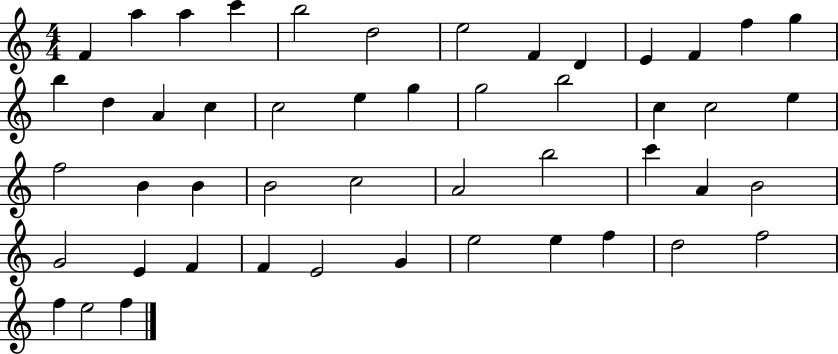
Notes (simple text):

F4/q A5/q A5/q C6/q B5/h D5/h E5/h F4/q D4/q E4/q F4/q F5/q G5/q B5/q D5/q A4/q C5/q C5/h E5/q G5/q G5/h B5/h C5/q C5/h E5/q F5/h B4/q B4/q B4/h C5/h A4/h B5/h C6/q A4/q B4/h G4/h E4/q F4/q F4/q E4/h G4/q E5/h E5/q F5/q D5/h F5/h F5/q E5/h F5/q